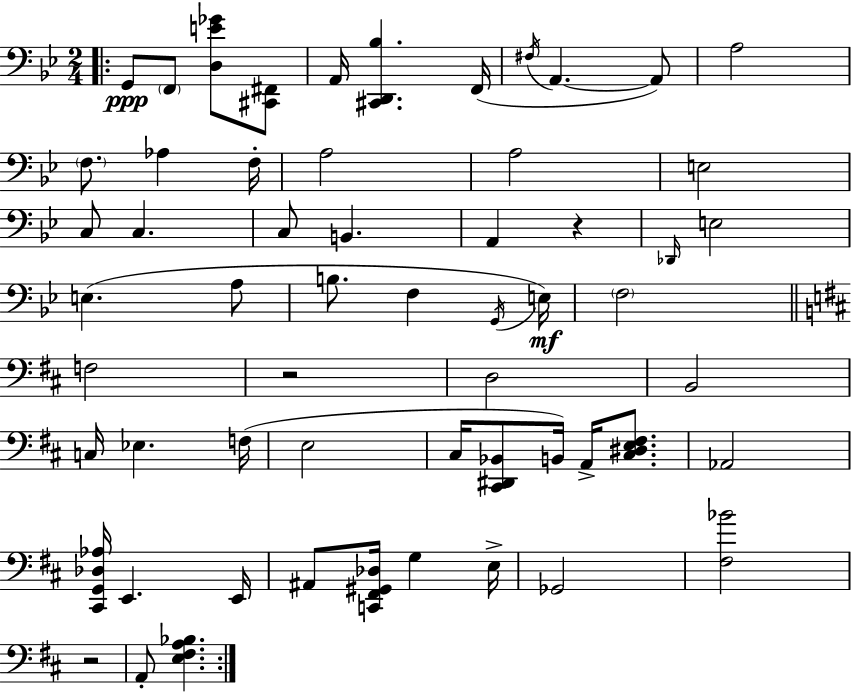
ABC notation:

X:1
T:
M:2/4
L:1/8
K:Gm clef=bass
|: !ppp!G,, F,, [D,=E_G] [^C,,^F,,] | A,,/2 [^C,,D,,B,]3 (F,,/2 | {/^F,/2} A,,3- A,,) | A,4 |
F,3/2 _A,2 .F,/2 | A,4 | A,4 | =E,4 |
C, C,3 | C, =B,,3 | A,,2 z2 | {_D,,/2} =E,4 |
(=E,3 A, | =B,3/2 F,2 {/G,,/2} !mf!=E,/2) | F,4 ||
K:Bm clef=bass
=F,4 | z4 | D,4 | B,,4 |
=C,/2 _E,3 (=F,/2 | E,4 | C,/2 [C,,^D,,_B,,] =B,,/2) !accent!A,,/2 [C,^D,E,F,]3/2 | _A,,4 |
[C,,G,,_D,_A,]/2 E,,3 E,,/2 | ^A,, [=C,,F,,^G,,_D,]/2 =G,2 !accent!E,/2 | _G,,4 | [F,_B]4 |
z4 | .A,, [E,F,A,_B,]3 :|